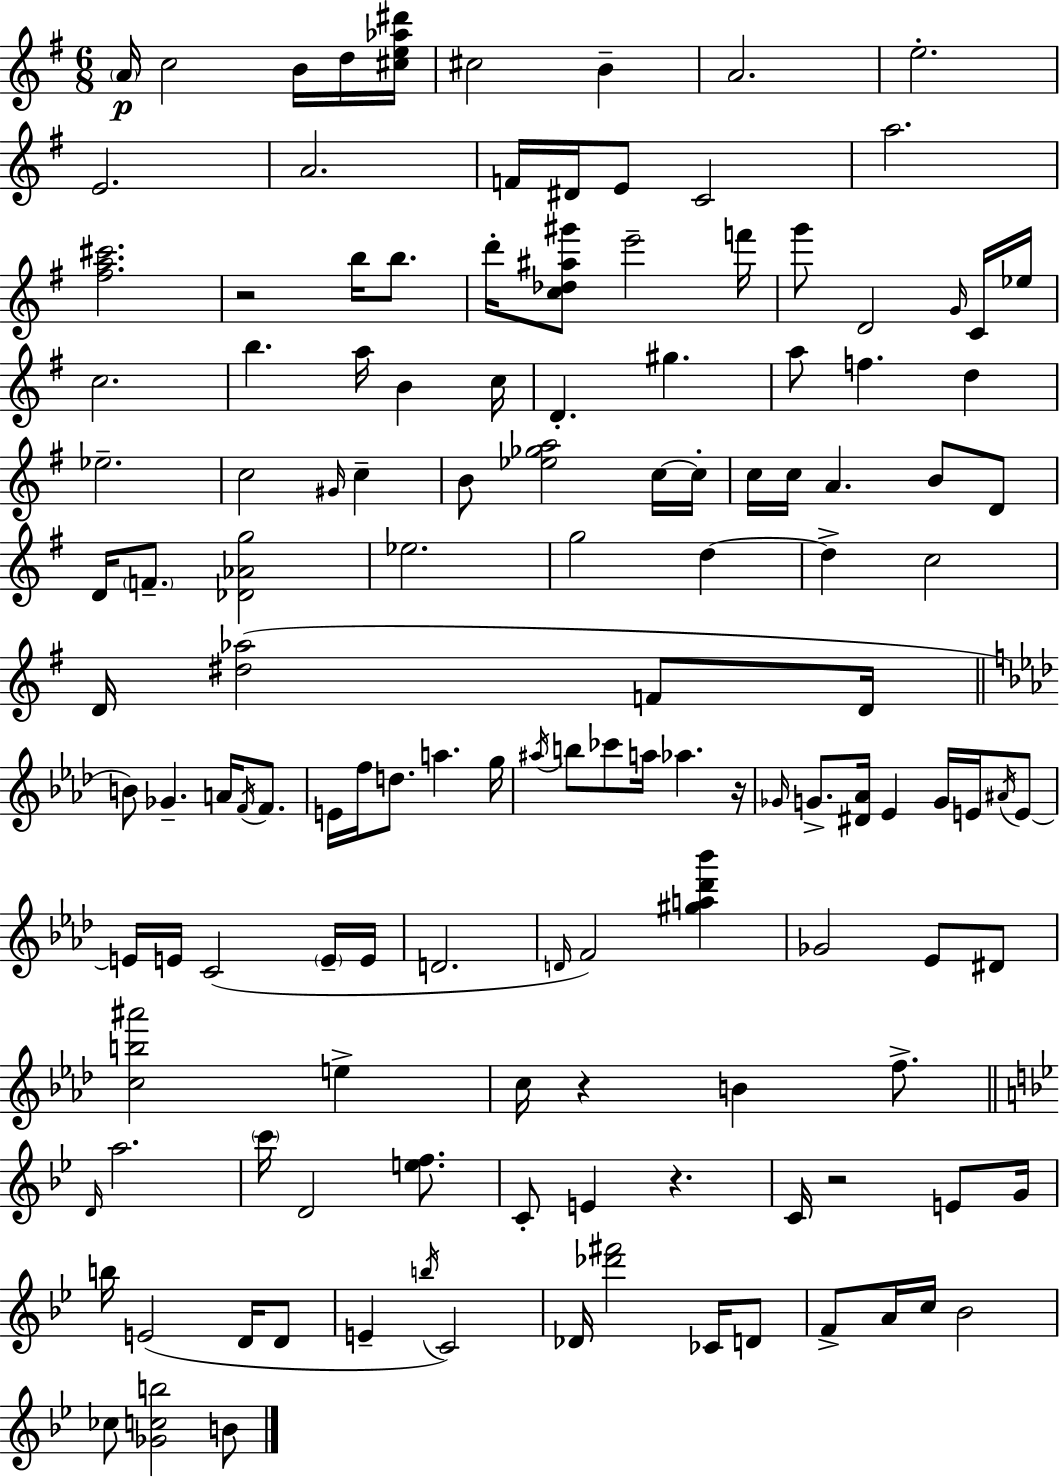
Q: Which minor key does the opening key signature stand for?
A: E minor